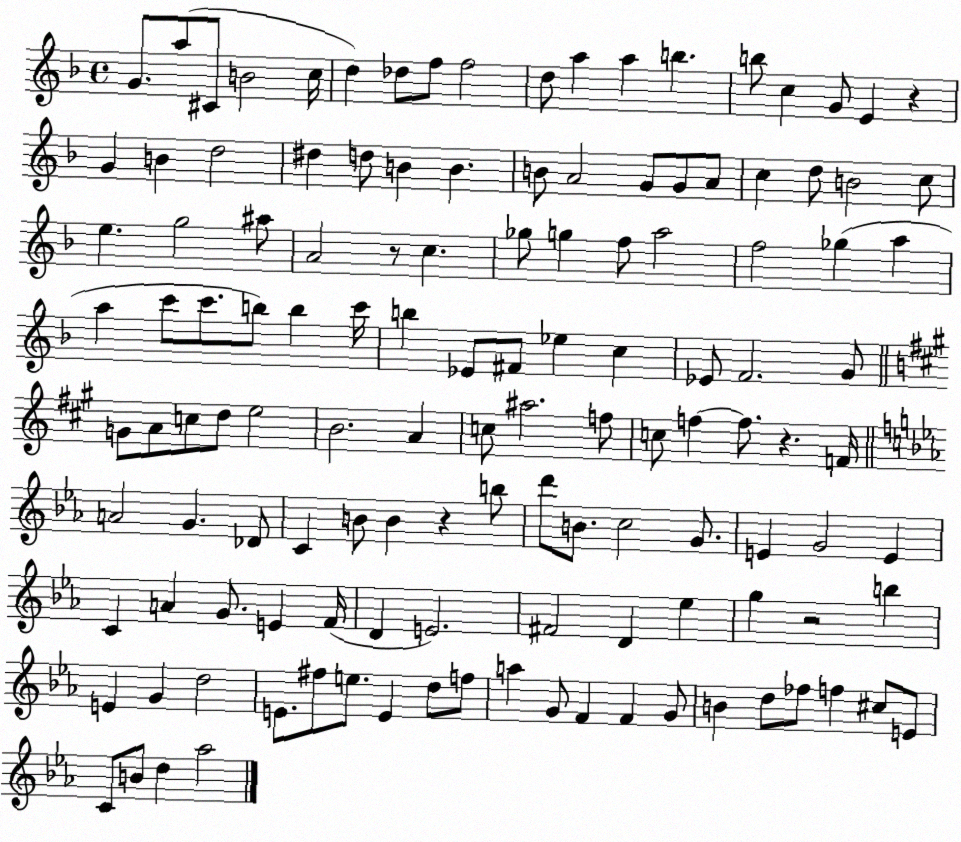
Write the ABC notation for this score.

X:1
T:
M:C
L:1/8
K:F
G3/2 (a ^C =B4 =c/2 | d2) _d f f4 | d a2 a2 =b3 | =b c2 G E2 z2 |
G2 =B2 d4 | ^d2 =d =B2 =B3 | =B A4 G G A | c2 d =B4 c |
e3 g4 ^a | A4 z c3 | _g =g2 f a4 | f4 (_g2 a2 |
a2 c' c'3/2 =b) =b2 c'/2 | =b2 _E ^F _e2 c2 | _E F6 G ||
K:A
=G A =c d e4 | B6 A2 | =c ^a6 =f | =c =f2- =f3/2 z3 =F/2 ||
K:Eb
=A4 G3 _D | C2 =B =B2 z2 =b | d' =B3/2 c4 G3/2 | =E2 G4 =E2 |
C2 =A2 G3/2 =E2 (F/2 | D2 =E6) | ^F4 D2 e2 | g2 z4 =b2 |
=E2 G2 d4 | =E3/2 ^f =e3/2 =E2 d =f | =a2 G F2 F2 G | =B2 d _f =f2 ^c =E |
C =B d2 a4 |]